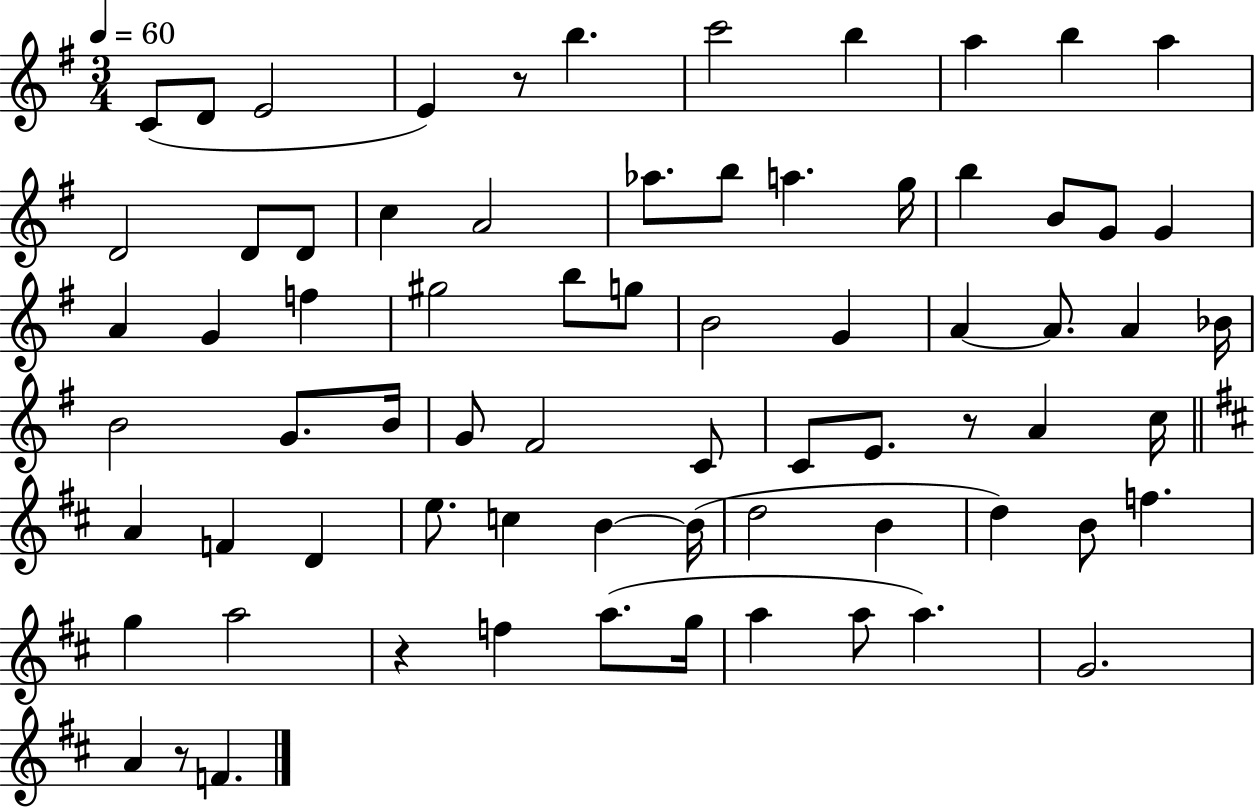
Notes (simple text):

C4/e D4/e E4/h E4/q R/e B5/q. C6/h B5/q A5/q B5/q A5/q D4/h D4/e D4/e C5/q A4/h Ab5/e. B5/e A5/q. G5/s B5/q B4/e G4/e G4/q A4/q G4/q F5/q G#5/h B5/e G5/e B4/h G4/q A4/q A4/e. A4/q Bb4/s B4/h G4/e. B4/s G4/e F#4/h C4/e C4/e E4/e. R/e A4/q C5/s A4/q F4/q D4/q E5/e. C5/q B4/q B4/s D5/h B4/q D5/q B4/e F5/q. G5/q A5/h R/q F5/q A5/e. G5/s A5/q A5/e A5/q. G4/h. A4/q R/e F4/q.